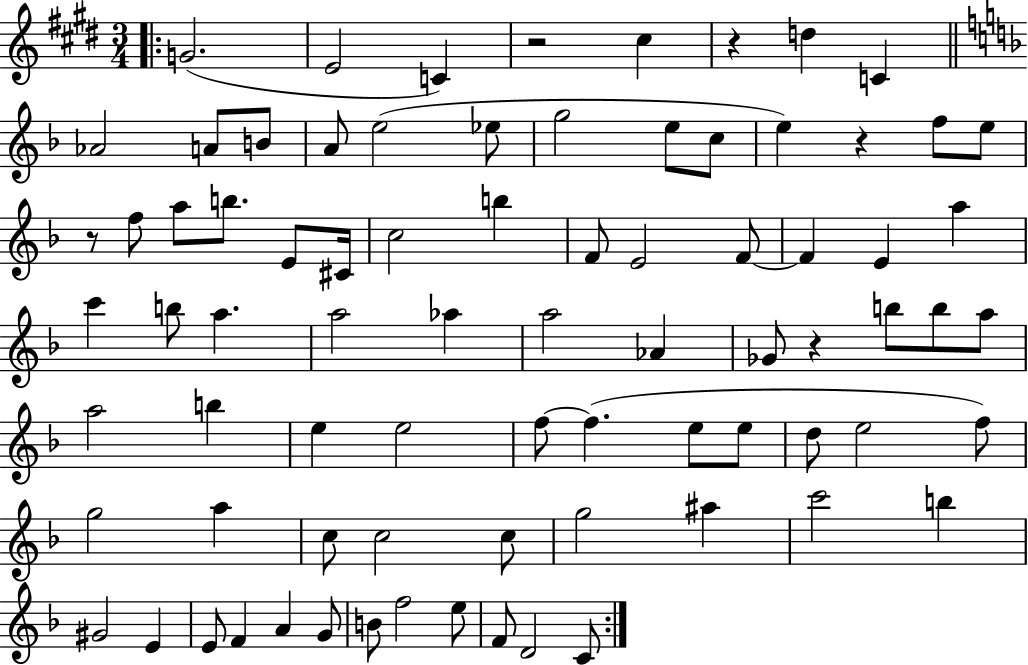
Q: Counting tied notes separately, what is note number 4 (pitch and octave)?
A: C#5